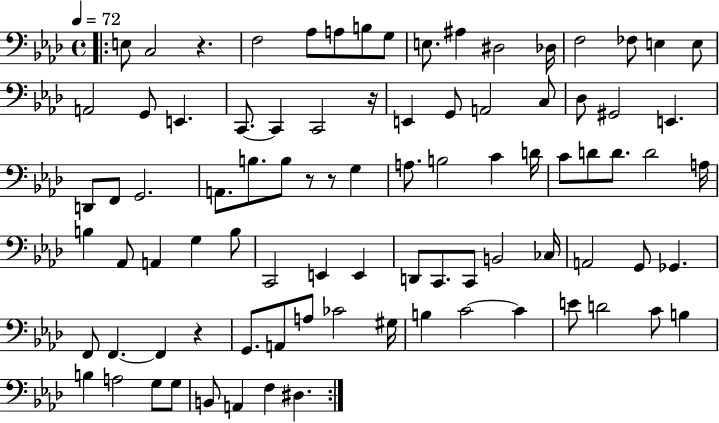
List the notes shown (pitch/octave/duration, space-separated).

E3/e C3/h R/q. F3/h Ab3/e A3/e B3/e G3/e E3/e. A#3/q D#3/h Db3/s F3/h Fb3/e E3/q E3/e A2/h G2/e E2/q. C2/e. C2/q C2/h R/s E2/q G2/e A2/h C3/e Db3/e G#2/h E2/q. D2/e F2/e G2/h. A2/e. B3/e. B3/e R/e R/e G3/q A3/e. B3/h C4/q D4/s C4/e D4/e D4/e. D4/h A3/s B3/q Ab2/e A2/q G3/q B3/e C2/h E2/q E2/q D2/e C2/e. C2/e B2/h Cb3/s A2/h G2/e Gb2/q. F2/e F2/q. F2/q R/q G2/e. A2/e A3/e Cb4/h G#3/s B3/q C4/h C4/q E4/e D4/h C4/e B3/q B3/q A3/h G3/e G3/e B2/e A2/q F3/q D#3/q.